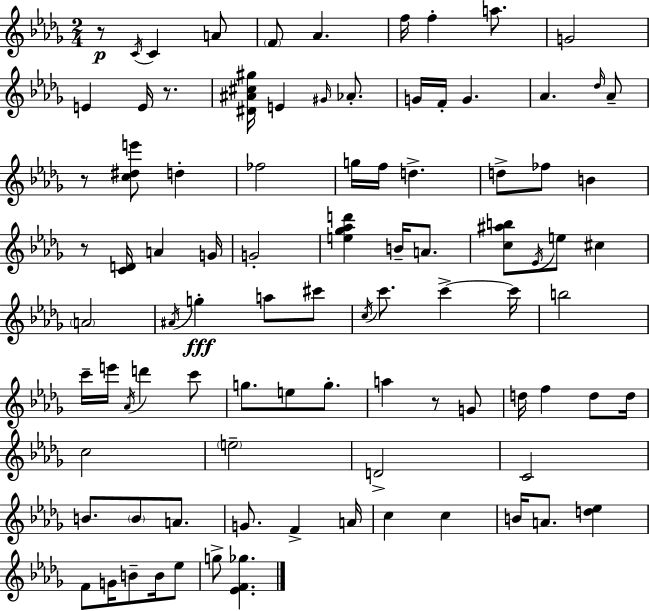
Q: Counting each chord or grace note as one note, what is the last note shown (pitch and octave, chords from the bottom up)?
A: [Eb4,F4,Gb5]